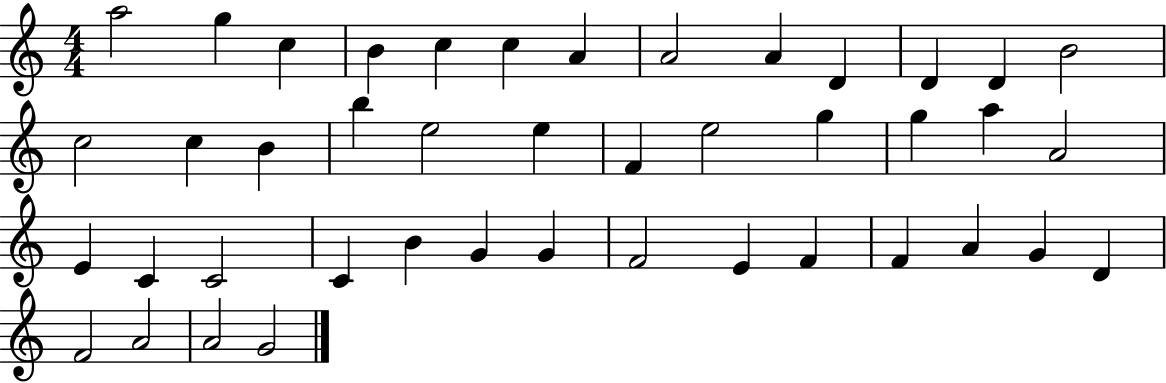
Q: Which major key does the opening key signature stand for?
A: C major